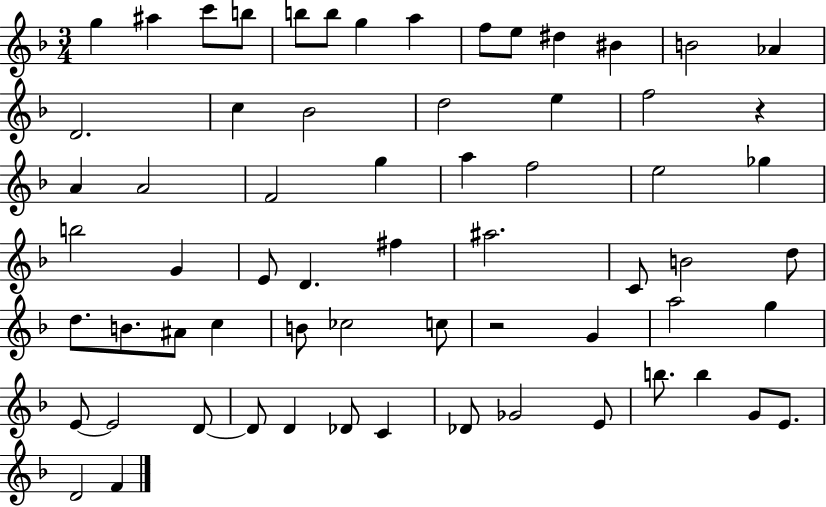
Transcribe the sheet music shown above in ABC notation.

X:1
T:
M:3/4
L:1/8
K:F
g2 ^a2 c' =b | =b =b g2 a2 | f e ^d2 ^B2 | =B4 _A2 |
D6 | c2 B4 | d4 e2 | f4 z2 |
A2 A4 | F4 g2 | a2 f4 | e4 _g2 |
=b4 G2 | E D3 ^f2 | ^a6 | C =B4 d |
d3/2 =B3/2 ^A c2 | =B _c4 =c | z4 G2 | a4 g2 |
E- E4 D- | D D2 _D C2 | _D _G4 E | =b3/2 =b2 G E3/2 |
D4 F2 |]